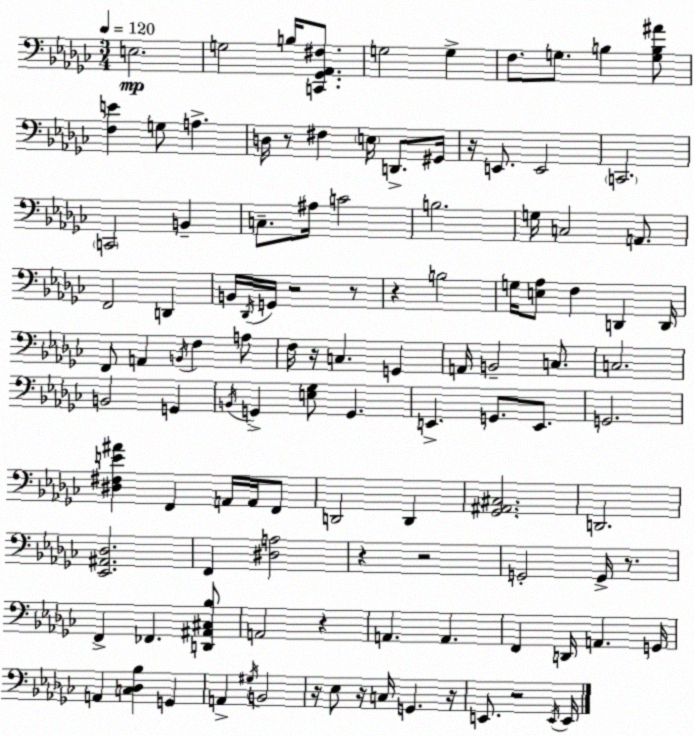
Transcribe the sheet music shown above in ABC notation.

X:1
T:
M:3/4
L:1/8
Q:1/4=120
K:Ebm clef=bass
!mp!=E,6 | =G,4 =B,/2 [=C,,_G,,A,,^F,]3/2 | =G,4 !accent!=G,2 | F,3/2 =G,3/2 =B,2 [=G,=B,^A] |
[F,=E]2 =G, !accent!=A,3 | =D,/2 z ^F,2 =E,/2 !accent!=D,,3/2 ^G,,/2 | z/2 =E,,3/2 =E,,4 | =C,,6 |
=C,,4 !tenuto!=B,,2 | !tenuto!=C,3/2 ^A,/2 =C4 | =B,6 | =G,/2 =C,4 =A,,3/2 |
F,,4 =D,,2 | =B,,/2 {/D,,/2} =G,,/2 z4 z | z2 =B,4 | =G,/2 [=E,A,] F,2 =D,,2 =D,,/2 |
F,, =A,,2 {/=B,,/2} F,2 =A, | F,/2 z/2 =C,3 =G,,2 | =A,,/2 !tenuto!=B,,4 =C,3/2 | =C,6 |
=B,,4 =G,,2 | {/=B,,/2} !accent!=G,,2 [=E,_G,] =G,,3 | !accent!=E,,3 =G,,3/2 =E,,3/2 | =G,,6 |
[^D,^F,=E^A]2 =F,,2 =A,,/2 =A,,/2 =F,, | =D,,4 =D,,2 | [G,,^A,,^C,]6 | =D,,6 |
[E,,^A,,D,]6 | F,,2 [^D,=A,]4 | z2 z4 | .=G,,4 !accent!=G,,/2 z3/2 |
!accent!F,,2 _F,,3 [=D,,^A,,^C,B,] | =A,,4 z2 | =A,,3 =A,,3 | F,,2 =D,,/2 =A,,3 =G,,/2 |
=A,,2 [=C,D,B,]2 =G,,2 | !accent!=A,,2 {/^G,/2} =B,,4 | z/2 E, z/2 =C,/2 =G,,3 z/2 | =E,,3/2 z4 {/=E,,/2} =E,,/2 |]